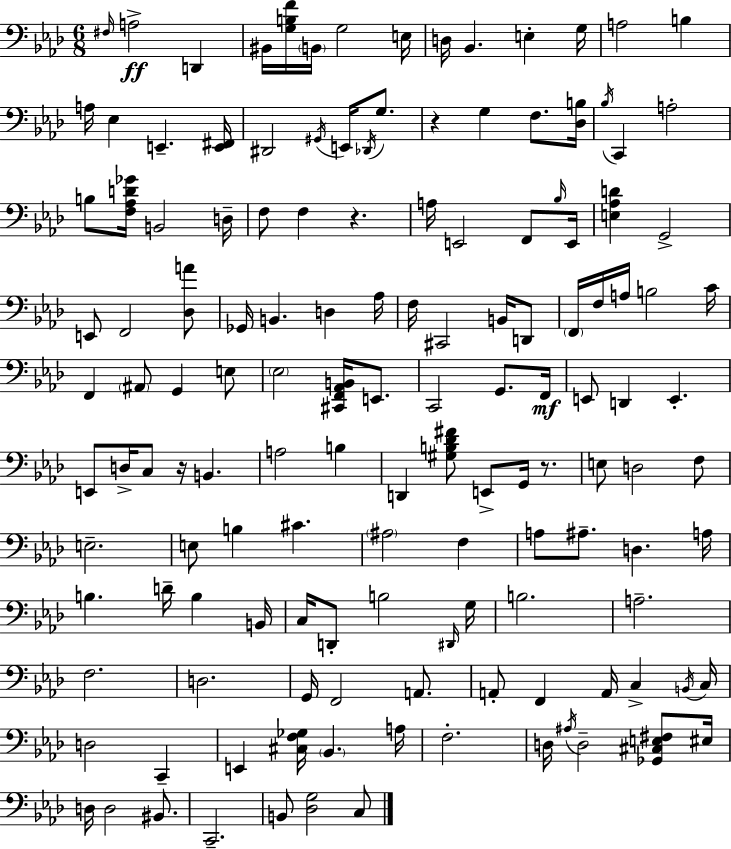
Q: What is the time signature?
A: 6/8